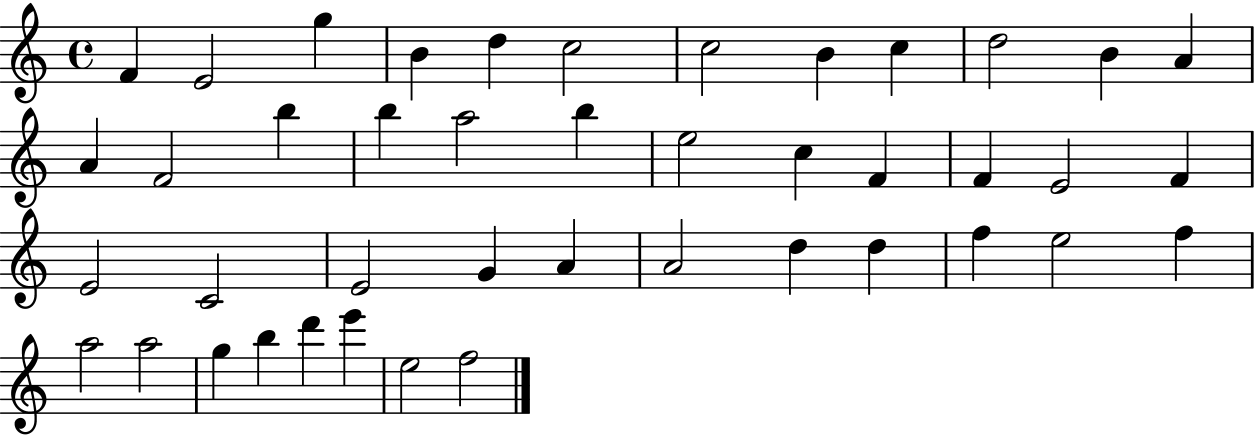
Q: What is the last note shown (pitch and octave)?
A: F5